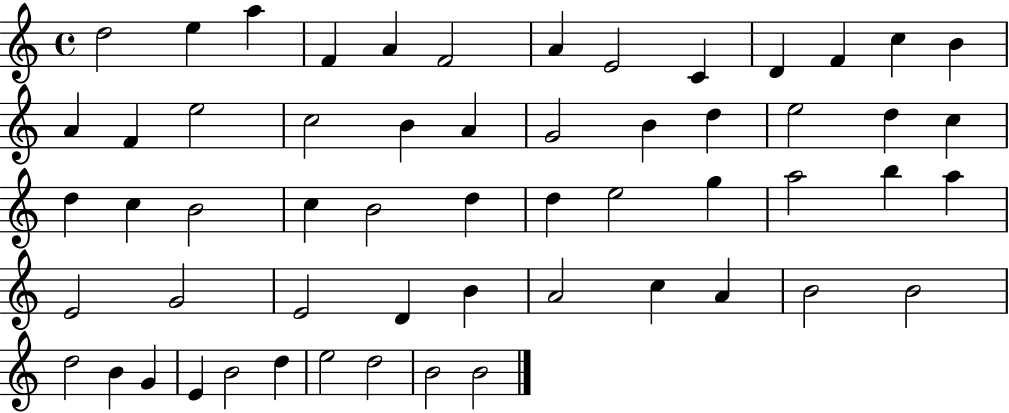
{
  \clef treble
  \time 4/4
  \defaultTimeSignature
  \key c \major
  d''2 e''4 a''4 | f'4 a'4 f'2 | a'4 e'2 c'4 | d'4 f'4 c''4 b'4 | \break a'4 f'4 e''2 | c''2 b'4 a'4 | g'2 b'4 d''4 | e''2 d''4 c''4 | \break d''4 c''4 b'2 | c''4 b'2 d''4 | d''4 e''2 g''4 | a''2 b''4 a''4 | \break e'2 g'2 | e'2 d'4 b'4 | a'2 c''4 a'4 | b'2 b'2 | \break d''2 b'4 g'4 | e'4 b'2 d''4 | e''2 d''2 | b'2 b'2 | \break \bar "|."
}